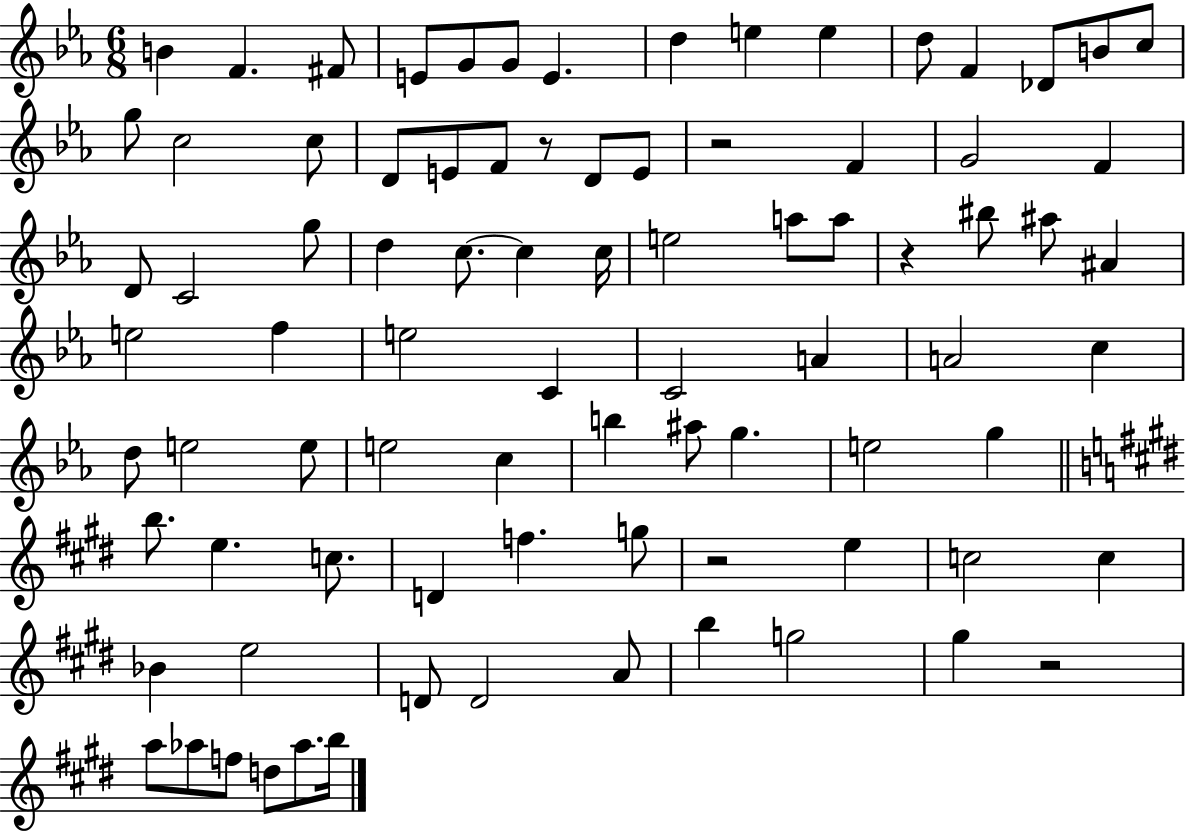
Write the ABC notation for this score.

X:1
T:
M:6/8
L:1/8
K:Eb
=B2 F3 ^F | =E G G =E3 | d2 =e2 =e2 | d F2 _D =B c |
g c4 c | D =E F z D =E | z4 F2 | G4 F2 |
D C4 g | d2 c3/2- c2 c/2 | =e4 =a =a | z2 ^b ^a ^A2 |
=e4 f2 | =e4 C2 | C4 =A2 | =A4 c2 |
d =e4 =e | =e4 c2 | =b2 ^a g3 | =e4 g2 ||
K:E
b3/2 e3 =c3/2 | =D2 =f3 =g | z4 e2 | =c4 =c2 |
_B2 e4 | =D =D4 A | b2 =g4 | g2 z4 |
a _a =f =d _a3/2 b/2 |]